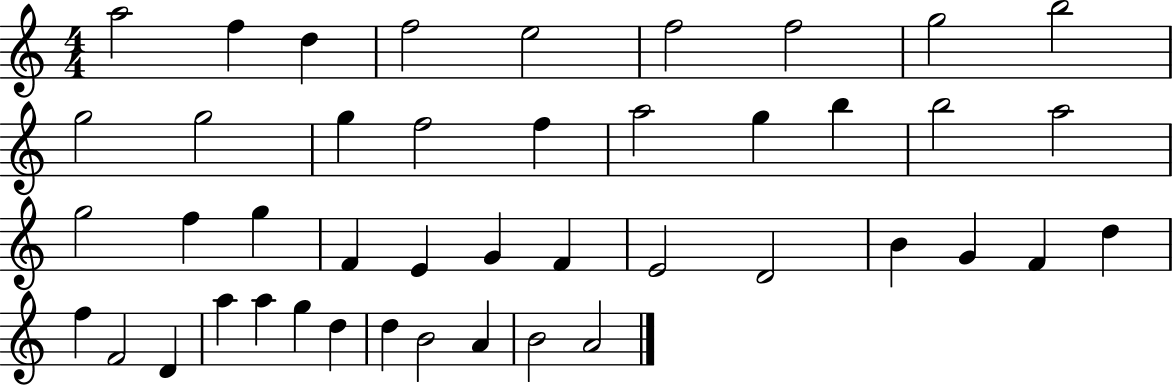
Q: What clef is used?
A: treble